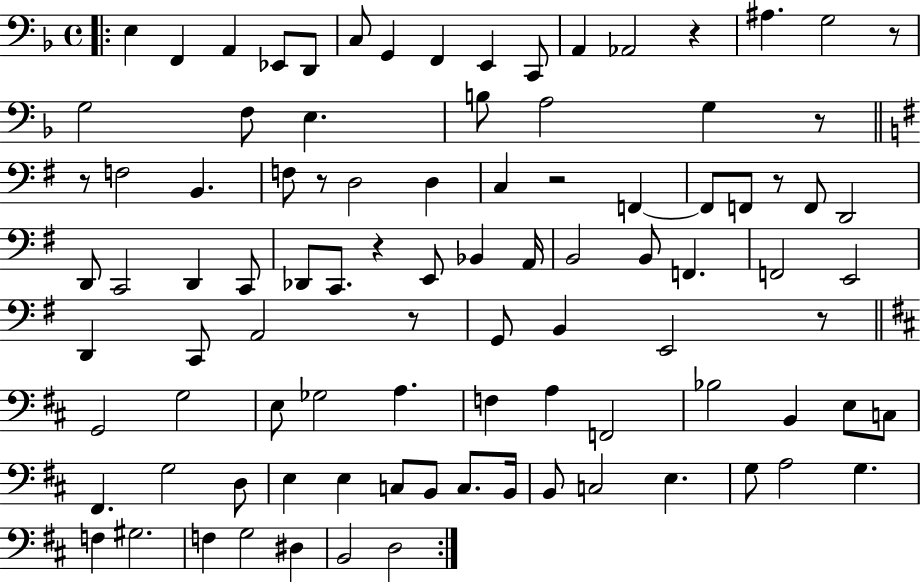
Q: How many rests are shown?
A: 10